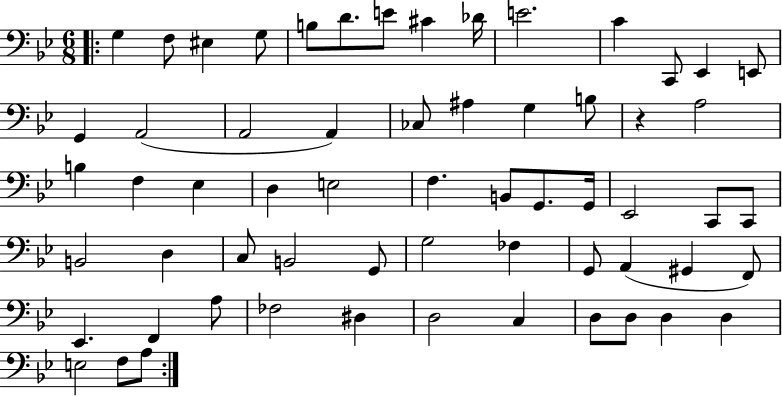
G3/q F3/e E#3/q G3/e B3/e D4/e. E4/e C#4/q Db4/s E4/h. C4/q C2/e Eb2/q E2/e G2/q A2/h A2/h A2/q Cb3/e A#3/q G3/q B3/e R/q A3/h B3/q F3/q Eb3/q D3/q E3/h F3/q. B2/e G2/e. G2/s Eb2/h C2/e C2/e B2/h D3/q C3/e B2/h G2/e G3/h Fb3/q G2/e A2/q G#2/q F2/e Eb2/q. F2/q A3/e Fb3/h D#3/q D3/h C3/q D3/e D3/e D3/q D3/q E3/h F3/e A3/e